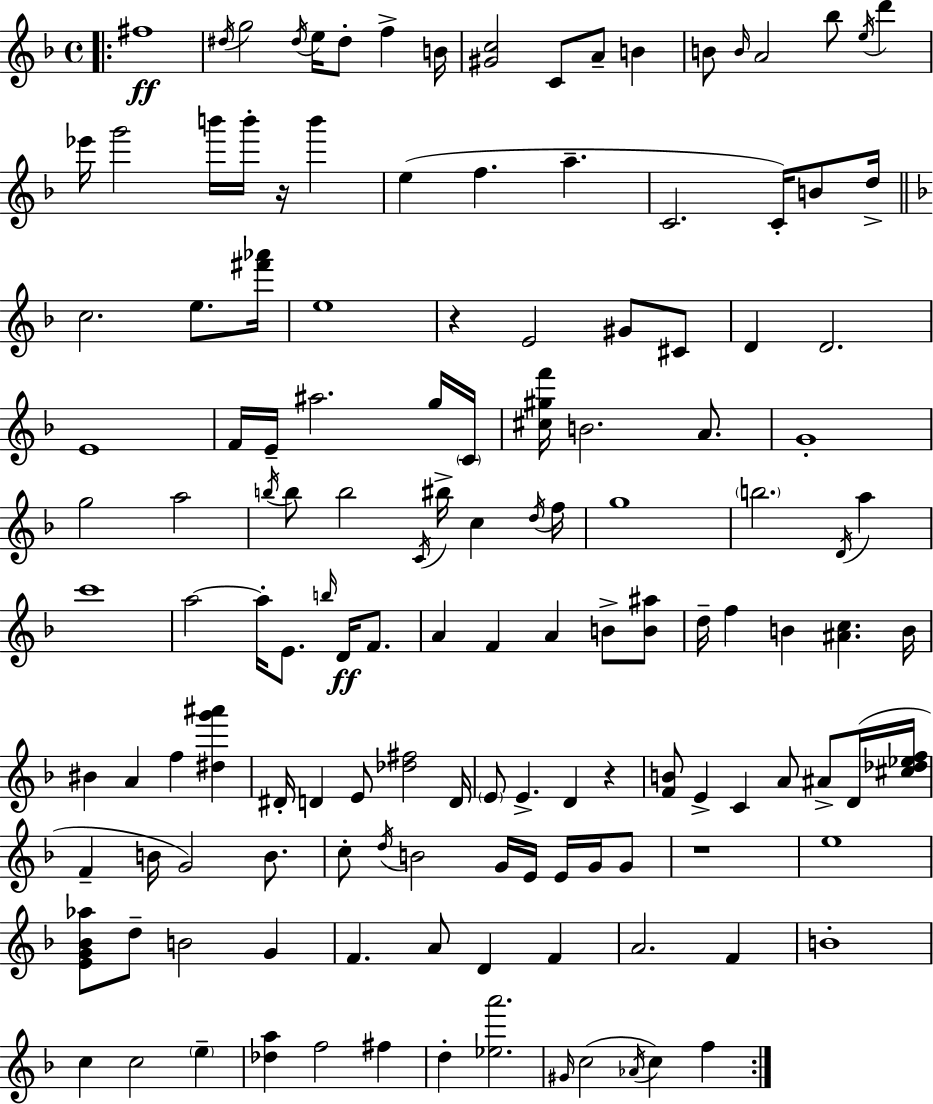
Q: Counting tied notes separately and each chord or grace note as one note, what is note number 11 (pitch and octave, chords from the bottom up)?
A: A4